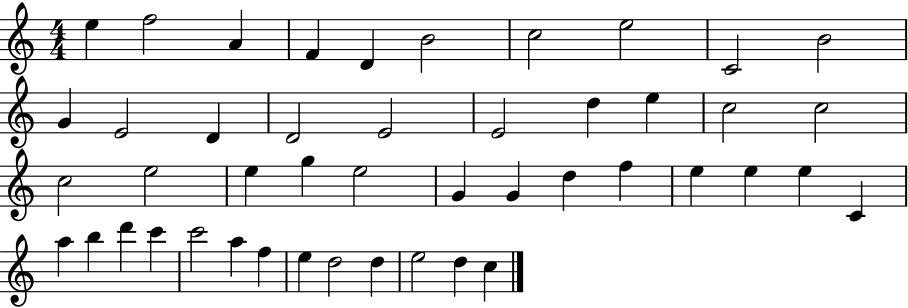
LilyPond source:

{
  \clef treble
  \numericTimeSignature
  \time 4/4
  \key c \major
  e''4 f''2 a'4 | f'4 d'4 b'2 | c''2 e''2 | c'2 b'2 | \break g'4 e'2 d'4 | d'2 e'2 | e'2 d''4 e''4 | c''2 c''2 | \break c''2 e''2 | e''4 g''4 e''2 | g'4 g'4 d''4 f''4 | e''4 e''4 e''4 c'4 | \break a''4 b''4 d'''4 c'''4 | c'''2 a''4 f''4 | e''4 d''2 d''4 | e''2 d''4 c''4 | \break \bar "|."
}